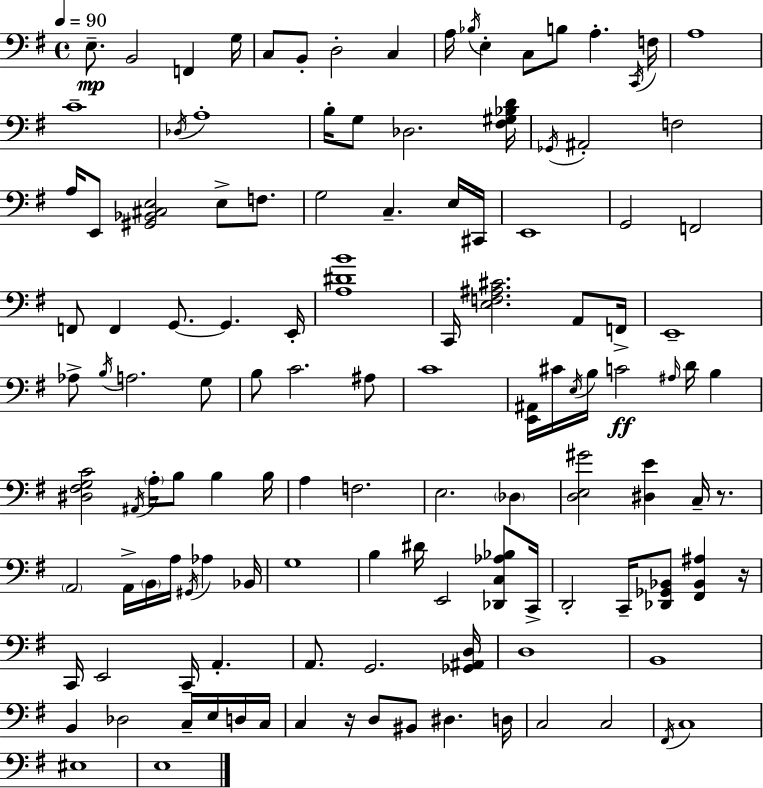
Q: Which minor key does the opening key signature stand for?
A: E minor